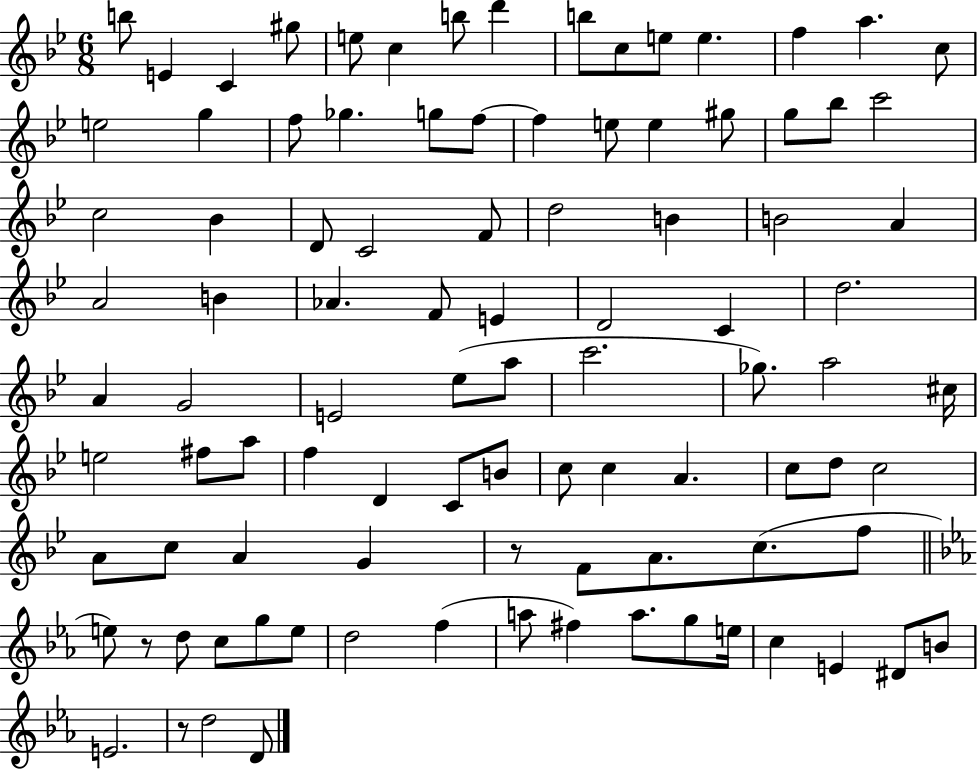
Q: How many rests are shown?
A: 3